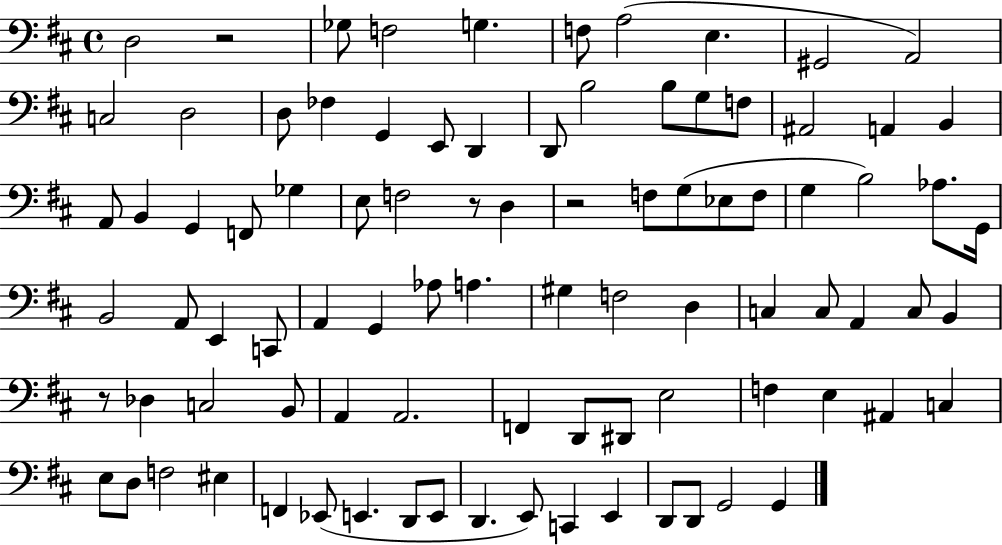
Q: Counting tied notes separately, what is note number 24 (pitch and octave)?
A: B2